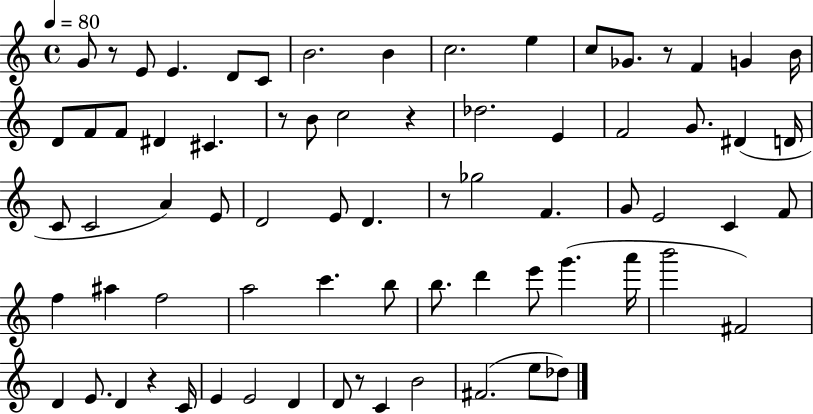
G4/e R/e E4/e E4/q. D4/e C4/e B4/h. B4/q C5/h. E5/q C5/e Gb4/e. R/e F4/q G4/q B4/s D4/e F4/e F4/e D#4/q C#4/q. R/e B4/e C5/h R/q Db5/h. E4/q F4/h G4/e. D#4/q D4/s C4/e C4/h A4/q E4/e D4/h E4/e D4/q. R/e Gb5/h F4/q. G4/e E4/h C4/q F4/e F5/q A#5/q F5/h A5/h C6/q. B5/e B5/e. D6/q E6/e G6/q. A6/s B6/h F#4/h D4/q E4/e. D4/q R/q C4/s E4/q E4/h D4/q D4/e R/e C4/q B4/h F#4/h. E5/e Db5/e